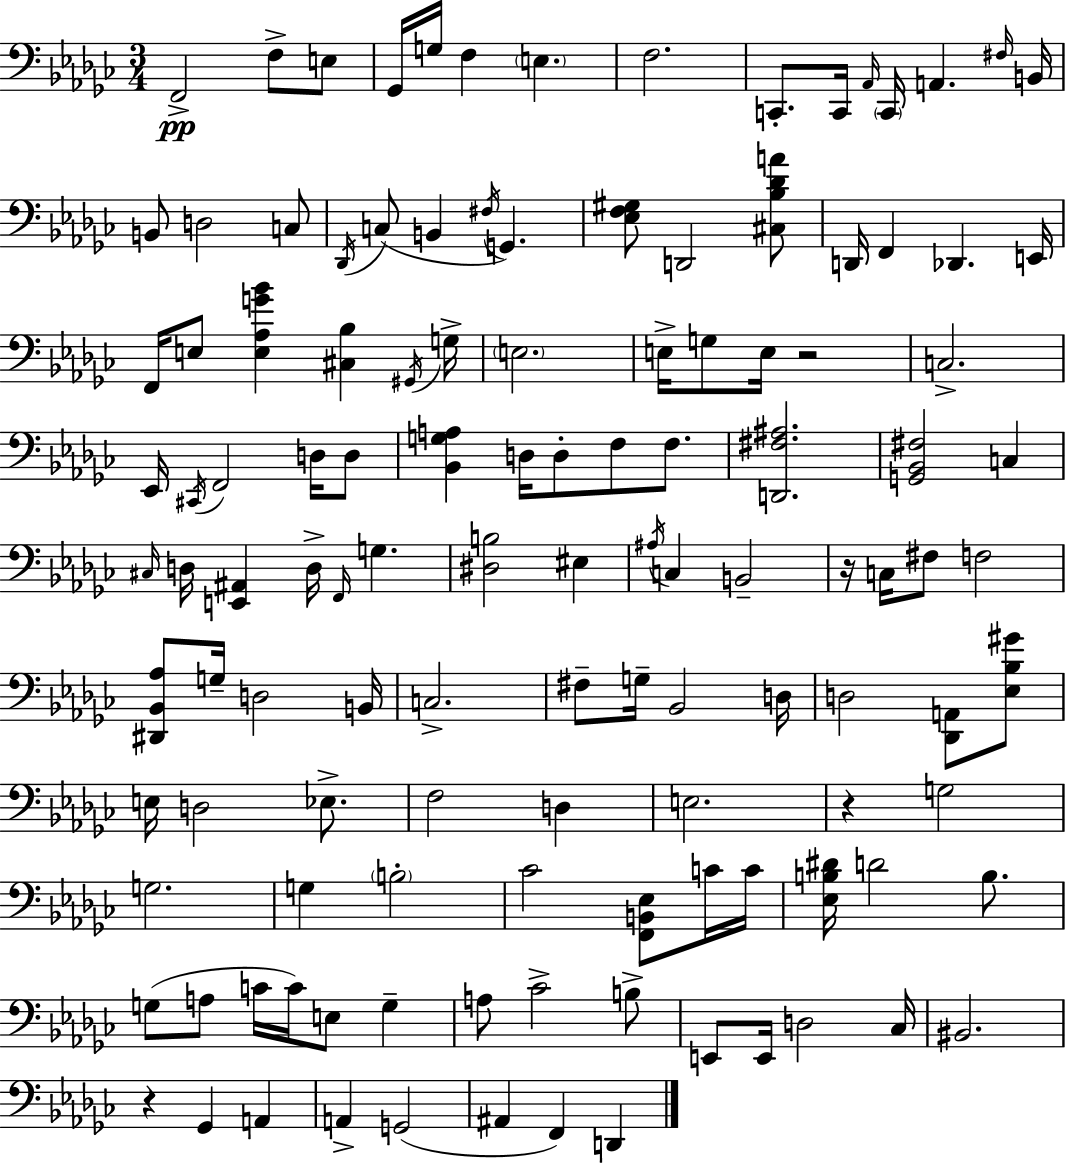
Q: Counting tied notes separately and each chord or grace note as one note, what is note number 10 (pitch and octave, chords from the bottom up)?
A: C2